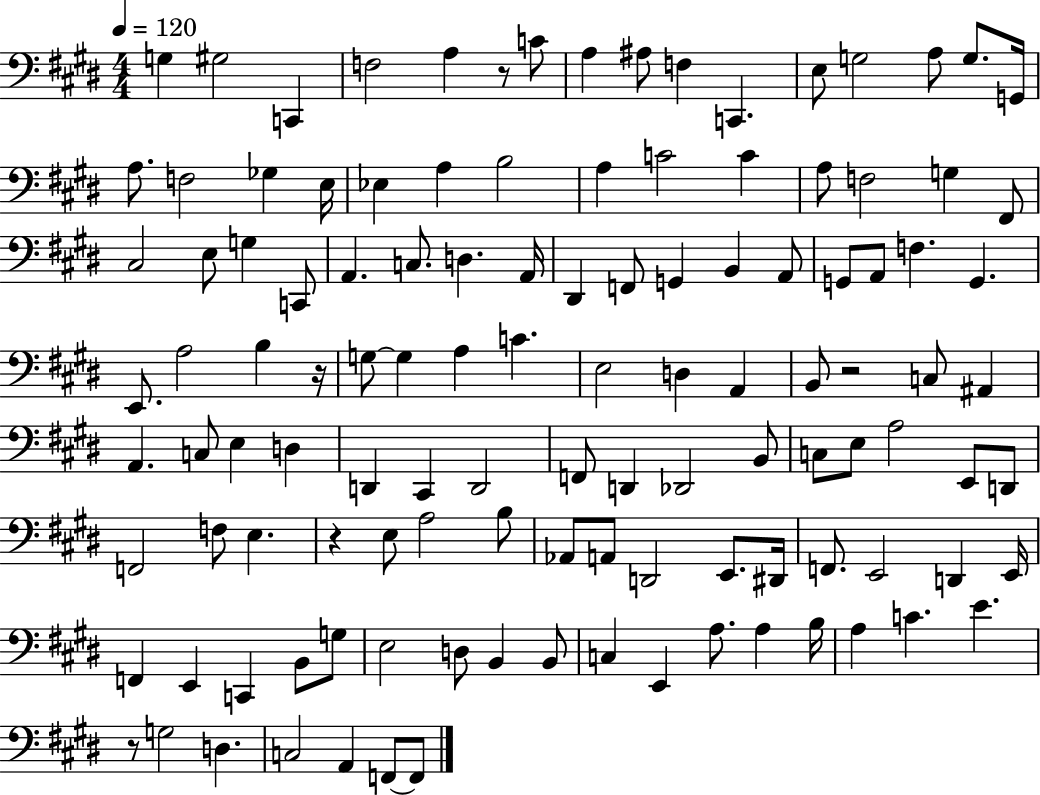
G3/q G#3/h C2/q F3/h A3/q R/e C4/e A3/q A#3/e F3/q C2/q. E3/e G3/h A3/e G3/e. G2/s A3/e. F3/h Gb3/q E3/s Eb3/q A3/q B3/h A3/q C4/h C4/q A3/e F3/h G3/q F#2/e C#3/h E3/e G3/q C2/e A2/q. C3/e. D3/q. A2/s D#2/q F2/e G2/q B2/q A2/e G2/e A2/e F3/q. G2/q. E2/e. A3/h B3/q R/s G3/e G3/q A3/q C4/q. E3/h D3/q A2/q B2/e R/h C3/e A#2/q A2/q. C3/e E3/q D3/q D2/q C#2/q D2/h F2/e D2/q Db2/h B2/e C3/e E3/e A3/h E2/e D2/e F2/h F3/e E3/q. R/q E3/e A3/h B3/e Ab2/e A2/e D2/h E2/e. D#2/s F2/e. E2/h D2/q E2/s F2/q E2/q C2/q B2/e G3/e E3/h D3/e B2/q B2/e C3/q E2/q A3/e. A3/q B3/s A3/q C4/q. E4/q. R/e G3/h D3/q. C3/h A2/q F2/e F2/e